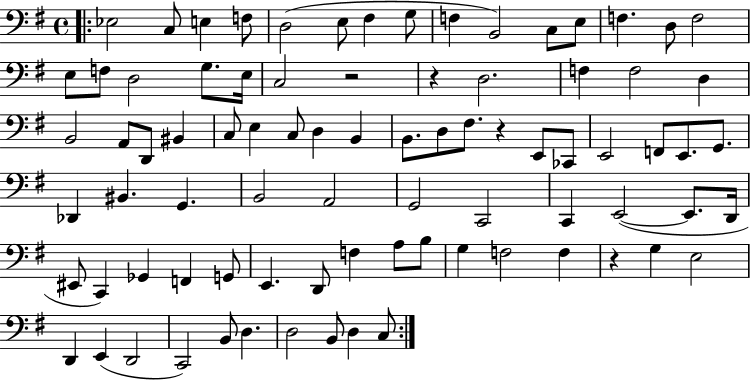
{
  \clef bass
  \time 4/4
  \defaultTimeSignature
  \key g \major
  \repeat volta 2 { \bar ".|:" ees2 c8 e4 f8 | d2( e8 fis4 g8 | f4 b,2) c8 e8 | f4. d8 f2 | \break e8 f8 d2 g8. e16 | c2 r2 | r4 d2. | f4 f2 d4 | \break b,2 a,8 d,8 bis,4 | c8 e4 c8 d4 b,4 | b,8. d8 fis8. r4 e,8 ces,8 | e,2 f,8 e,8. g,8. | \break des,4 bis,4. g,4. | b,2 a,2 | g,2 c,2 | c,4 e,2~( e,8. d,16 | \break eis,8 c,4) ges,4 f,4 g,8 | e,4. d,8 f4 a8 b8 | g4 f2 f4 | r4 g4 e2 | \break d,4 e,4( d,2 | c,2) b,8 d4. | d2 b,8 d4 c8 | }
}